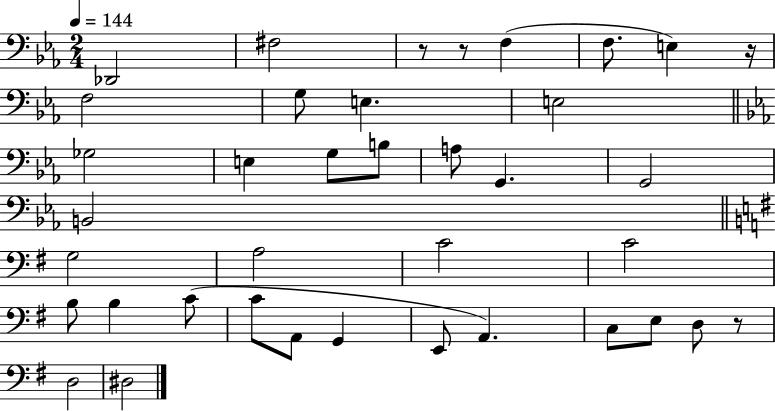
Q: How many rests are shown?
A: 4